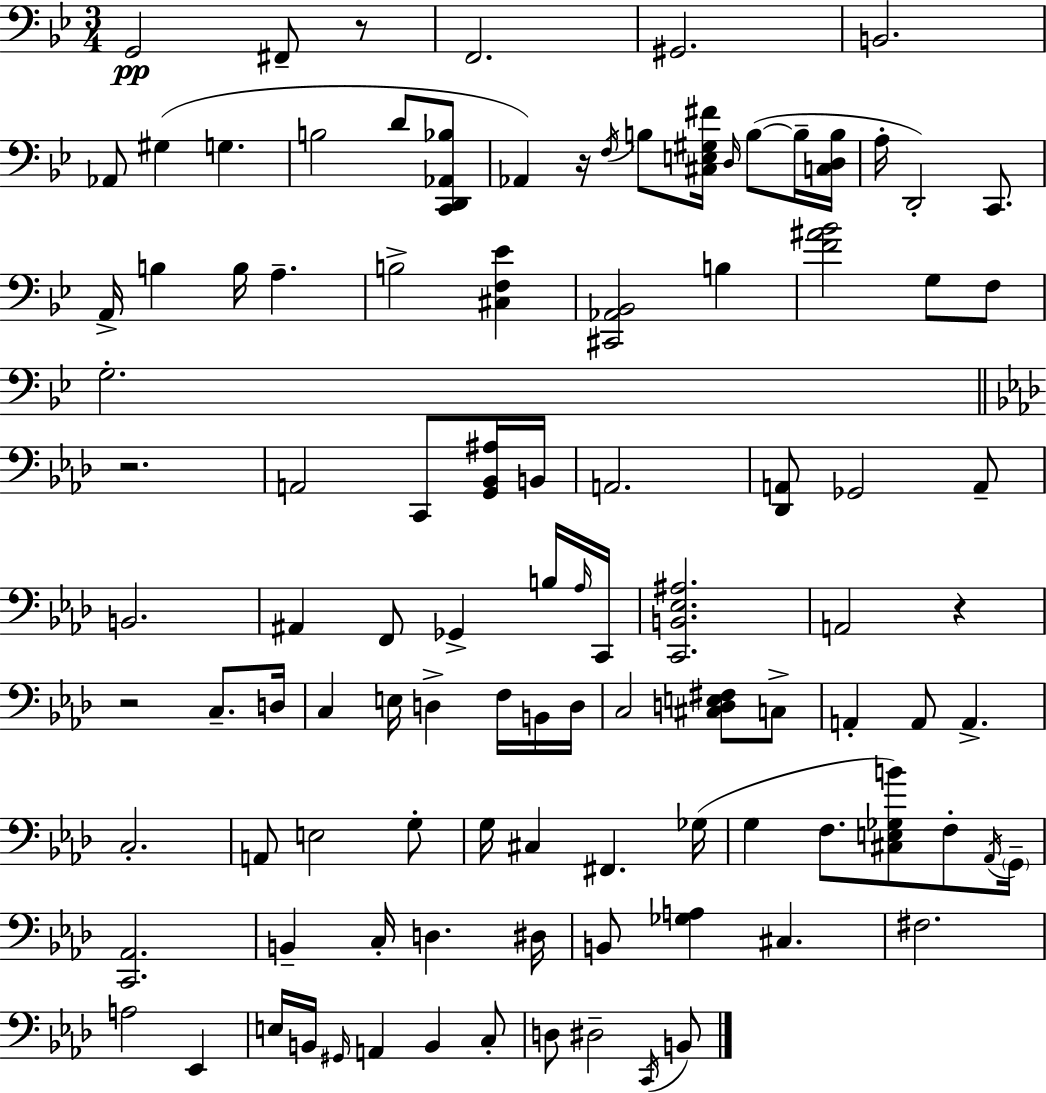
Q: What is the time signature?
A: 3/4